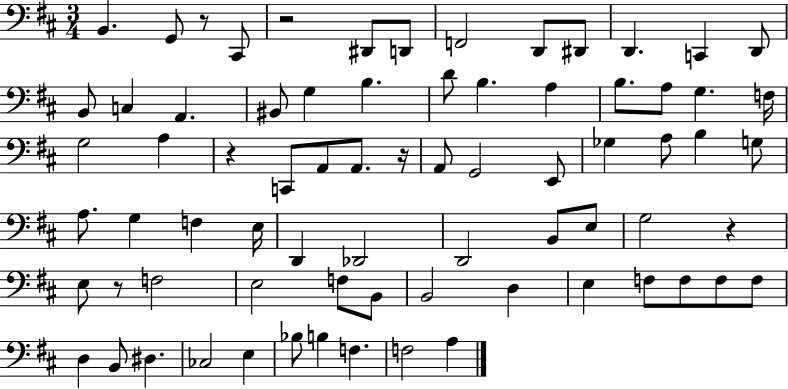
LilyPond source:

{
  \clef bass
  \numericTimeSignature
  \time 3/4
  \key d \major
  b,4. g,8 r8 cis,8 | r2 dis,8 d,8 | f,2 d,8 dis,8 | d,4. c,4 d,8 | \break b,8 c4 a,4. | bis,8 g4 b4. | d'8 b4. a4 | b8. a8 g4. f16 | \break g2 a4 | r4 c,8 a,8 a,8. r16 | a,8 g,2 e,8 | ges4 a8 b4 g8 | \break a8. g4 f4 e16 | d,4 des,2 | d,2 b,8 e8 | g2 r4 | \break e8 r8 f2 | e2 f8 b,8 | b,2 d4 | e4 f8 f8 f8 f8 | \break d4 b,8 dis4. | ces2 e4 | bes8 b4 f4. | f2 a4 | \break \bar "|."
}